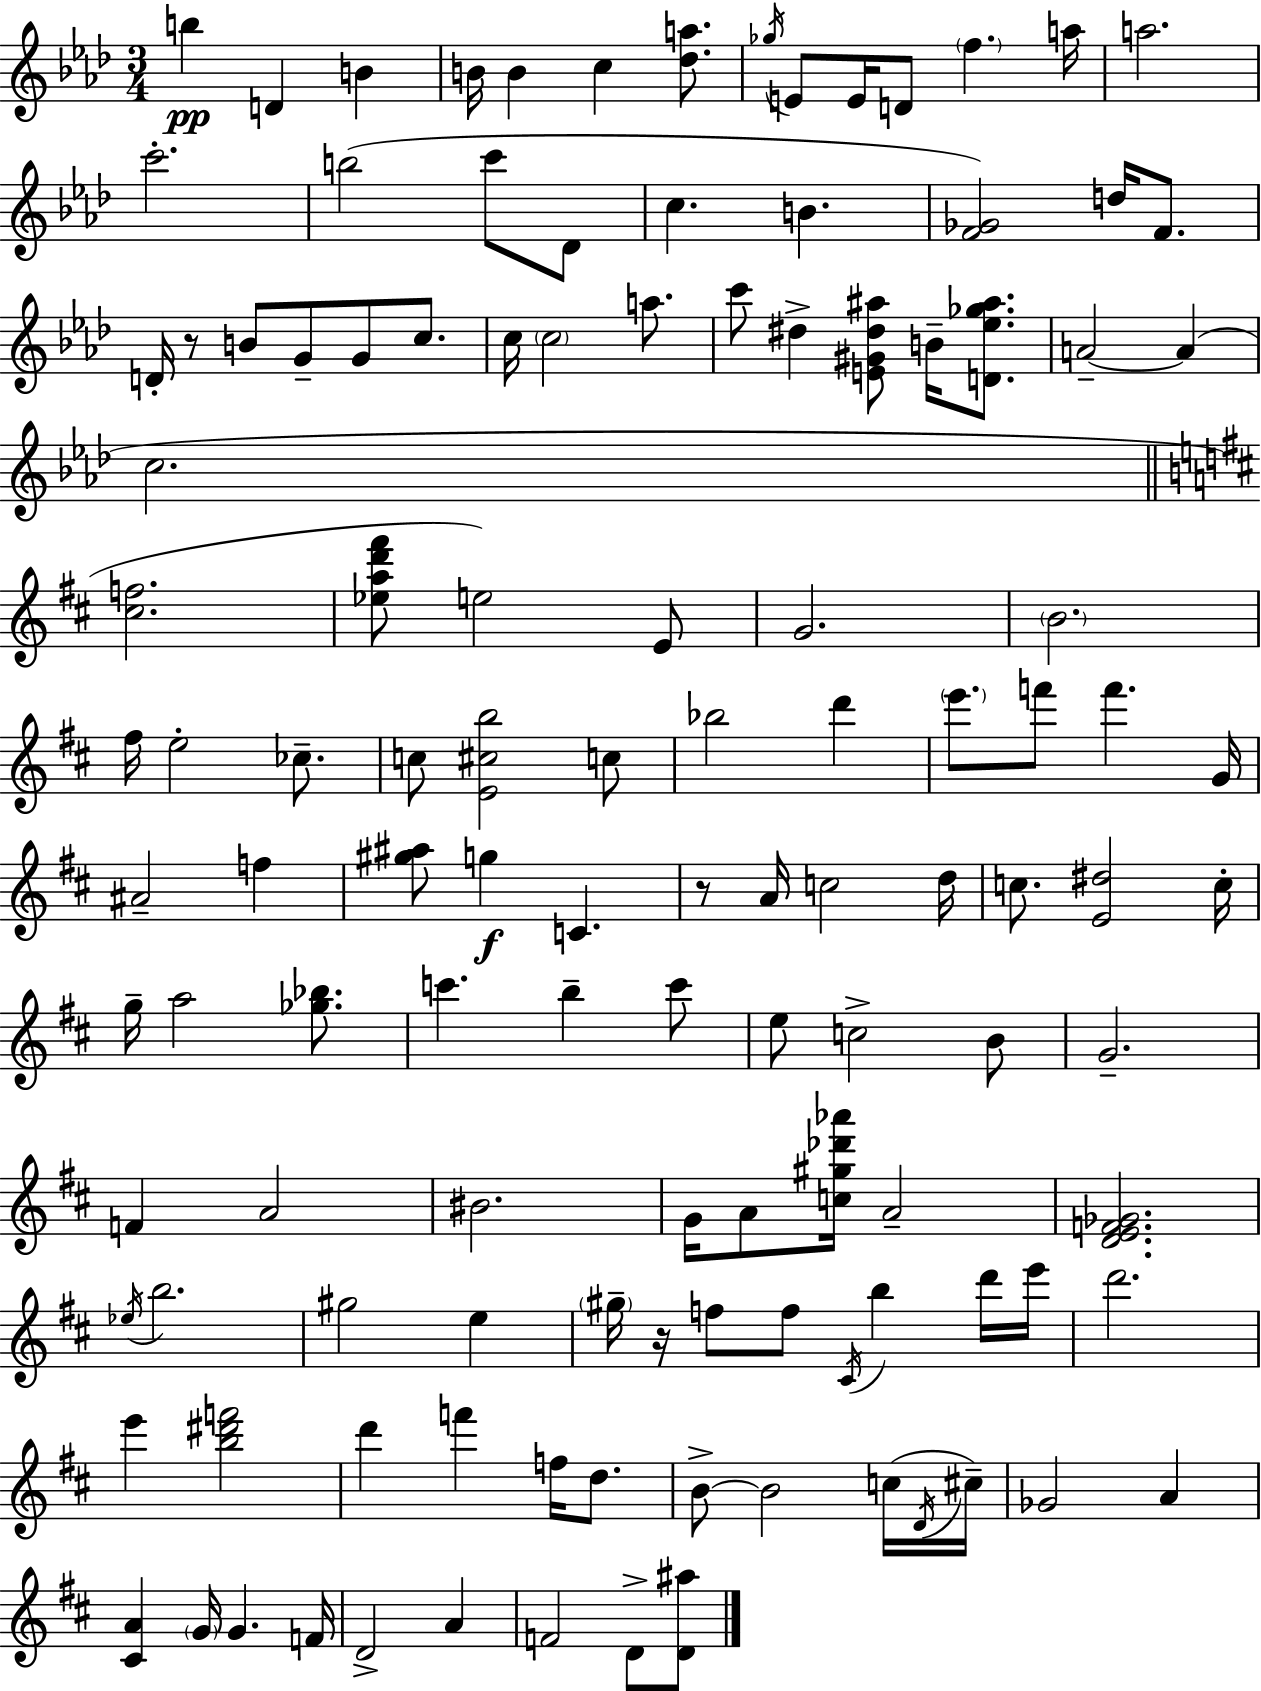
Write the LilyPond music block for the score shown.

{
  \clef treble
  \numericTimeSignature
  \time 3/4
  \key aes \major
  b''4\pp d'4 b'4 | b'16 b'4 c''4 <des'' a''>8. | \acciaccatura { ges''16 } e'8 e'16 d'8 \parenthesize f''4. a''16 | a''2. | \break c'''2.-. | b''2( c'''8 des'8 | c''4. b'4. | <f' ges'>2) d''16 f'8. | \break d'16-. r8 b'8 g'8-- g'8 c''8. | c''16 \parenthesize c''2 a''8. | c'''8 dis''4-> <e' gis' dis'' ais''>8 b'16-- <d' ees'' ges'' ais''>8. | a'2--~ a'4( | \break c''2. | \bar "||" \break \key b \minor <cis'' f''>2. | <ees'' a'' d''' fis'''>8 e''2) e'8 | g'2. | \parenthesize b'2. | \break fis''16 e''2-. ces''8.-- | c''8 <e' cis'' b''>2 c''8 | bes''2 d'''4 | \parenthesize e'''8. f'''8 f'''4. g'16 | \break ais'2-- f''4 | <gis'' ais''>8 g''4\f c'4. | r8 a'16 c''2 d''16 | c''8. <e' dis''>2 c''16-. | \break g''16-- a''2 <ges'' bes''>8. | c'''4. b''4-- c'''8 | e''8 c''2-> b'8 | g'2.-- | \break f'4 a'2 | bis'2. | g'16 a'8 <c'' gis'' des''' aes'''>16 a'2-- | <d' e' f' ges'>2. | \break \acciaccatura { ees''16 } b''2. | gis''2 e''4 | \parenthesize gis''16-- r16 f''8 f''8 \acciaccatura { cis'16 } b''4 d'''16 e'''16 | d'''2. | \break e'''4 <b'' dis''' f'''>2 | d'''4 f'''4 f''16 d''8. | b'8->~ b'2 c''16( \acciaccatura { d'16 } cis''16--) | ges'2 a'4 | \break <cis' a'>4 \parenthesize g'16 g'4. f'16 | d'2-> a'4 | f'2 d'8-> <d' ais''>8 | \bar "|."
}